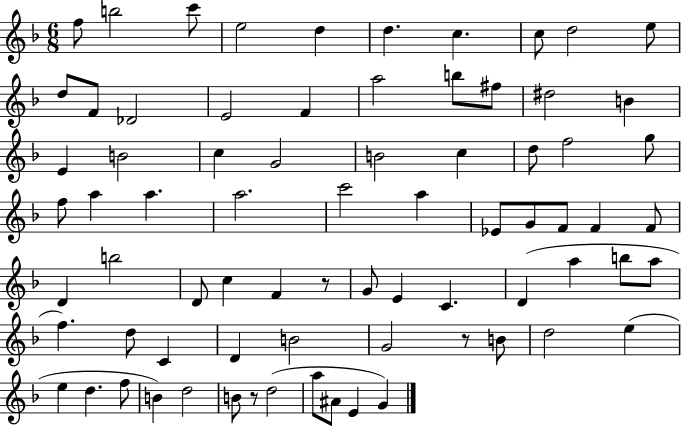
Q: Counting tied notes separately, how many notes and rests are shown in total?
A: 75